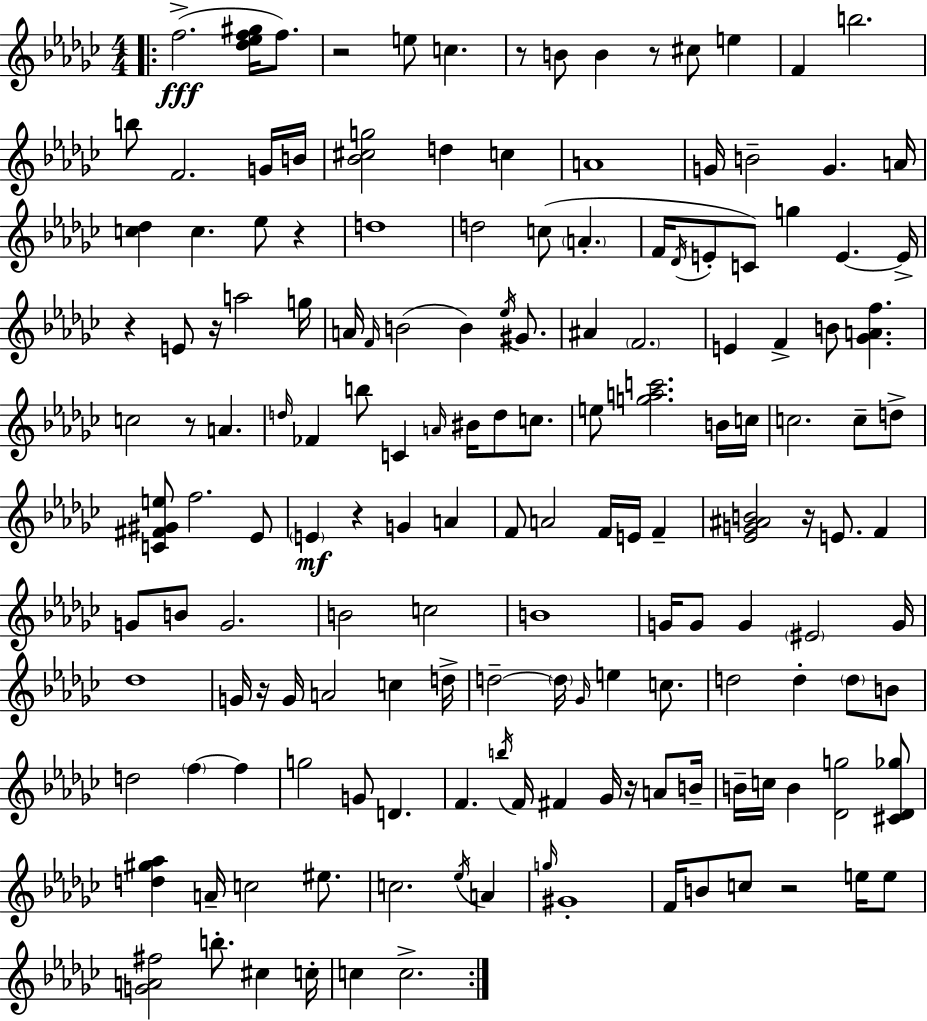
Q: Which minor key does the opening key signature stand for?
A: Eb minor